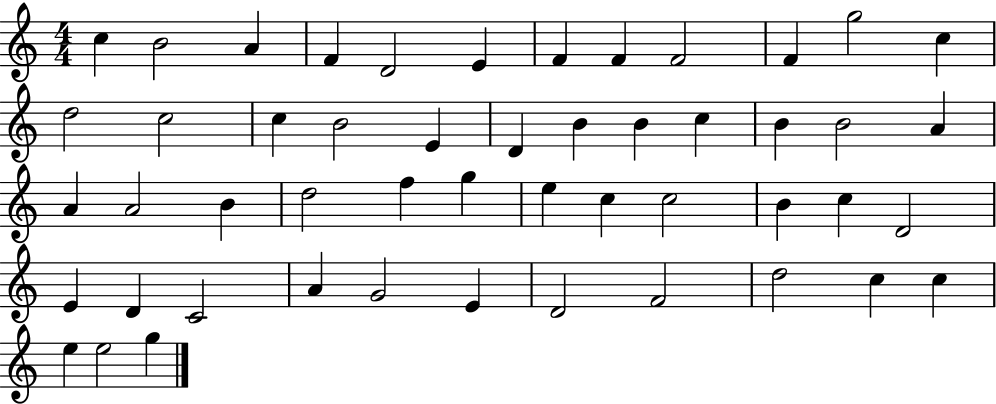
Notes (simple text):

C5/q B4/h A4/q F4/q D4/h E4/q F4/q F4/q F4/h F4/q G5/h C5/q D5/h C5/h C5/q B4/h E4/q D4/q B4/q B4/q C5/q B4/q B4/h A4/q A4/q A4/h B4/q D5/h F5/q G5/q E5/q C5/q C5/h B4/q C5/q D4/h E4/q D4/q C4/h A4/q G4/h E4/q D4/h F4/h D5/h C5/q C5/q E5/q E5/h G5/q